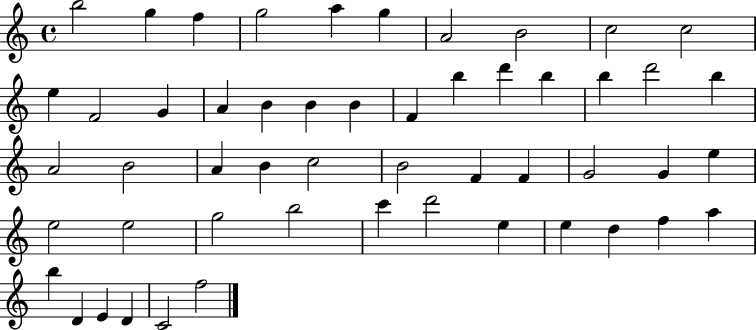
X:1
T:
M:C
L:1/8
K:C
b4 g2 f2 | g4 a2 g2 | A4 B4 | c4 c4 |
e2 F4 G2 | A2 B2 B2 B2 | F2 b2 d'2 b2 | b2 d'4 b2 |
A4 B4 | A2 B2 c4 | B4 F2 F2 | G4 G2 e2 |
e4 e4 | g4 b4 | c'2 d'4 e2 | e2 d2 f2 a2 |
b2 D2 E2 D2 | C4 f4 |]